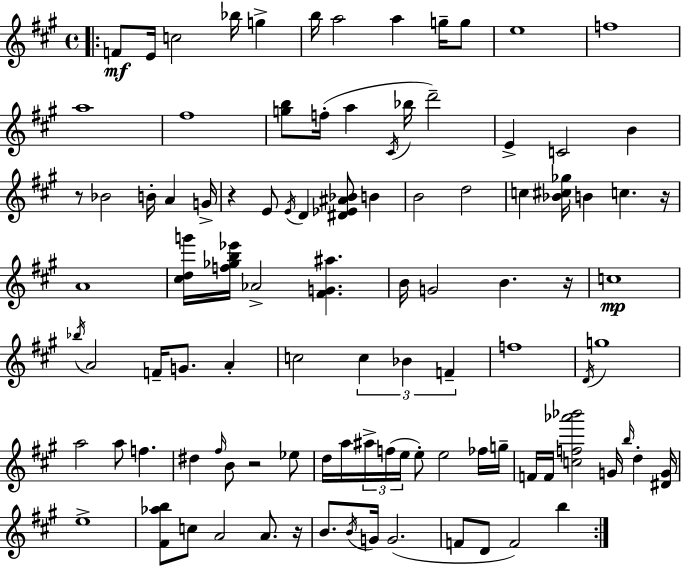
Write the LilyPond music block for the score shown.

{
  \clef treble
  \time 4/4
  \defaultTimeSignature
  \key a \major
  \repeat volta 2 { \bar ".|:" f'8\mf e'16 c''2 bes''16 g''4-> | b''16 a''2 a''4 g''16-- g''8 | e''1 | f''1 | \break a''1 | fis''1 | <g'' b''>8 f''16-.( a''4 \acciaccatura { cis'16 } bes''16 d'''2--) | e'4-> c'2 b'4 | \break r8 bes'2 b'16-. a'4 g'16-> | r4 e'8 \acciaccatura { e'16 } d'4 <dis' ees' ais' bes'>8 b'4 | b'2 d''2 | c''4 <bes' cis'' ges''>16 b'4 c''4. r16 | \break a'1 | <cis'' d'' g'''>16 <f'' ges'' b'' ees'''>16 aes'2-> <fis' g' ais''>4. | b'16 g'2 b'4. r16 | c''1\mp | \break \acciaccatura { bes''16 } a'2 f'16-- g'8. a'4-. | c''2 \tuplet 3/2 { c''4 bes'4 f'4-- } | f''1 | \acciaccatura { d'16 } g''1 | \break a''2 a''8 f''4. | dis''4 \grace { fis''16 } b'8 r2 ees''8 | d''16 a''16 \tuplet 3/2 { ais''16-> f''16( e''16 } e''8-.) e''2 fes''16 g''16-- | f'16 f'16 <c'' f'' aes''' bes'''>2 g'16 \grace { b''16 } d''4-. <dis' g'>16 | \break e''1-> | <fis' aes'' b''>8 c''8 a'2 a'8. r16 | b'8. \acciaccatura { b'16 } g'16 g'2.( | f'8 d'8 f'2) b''4 | \break }
}